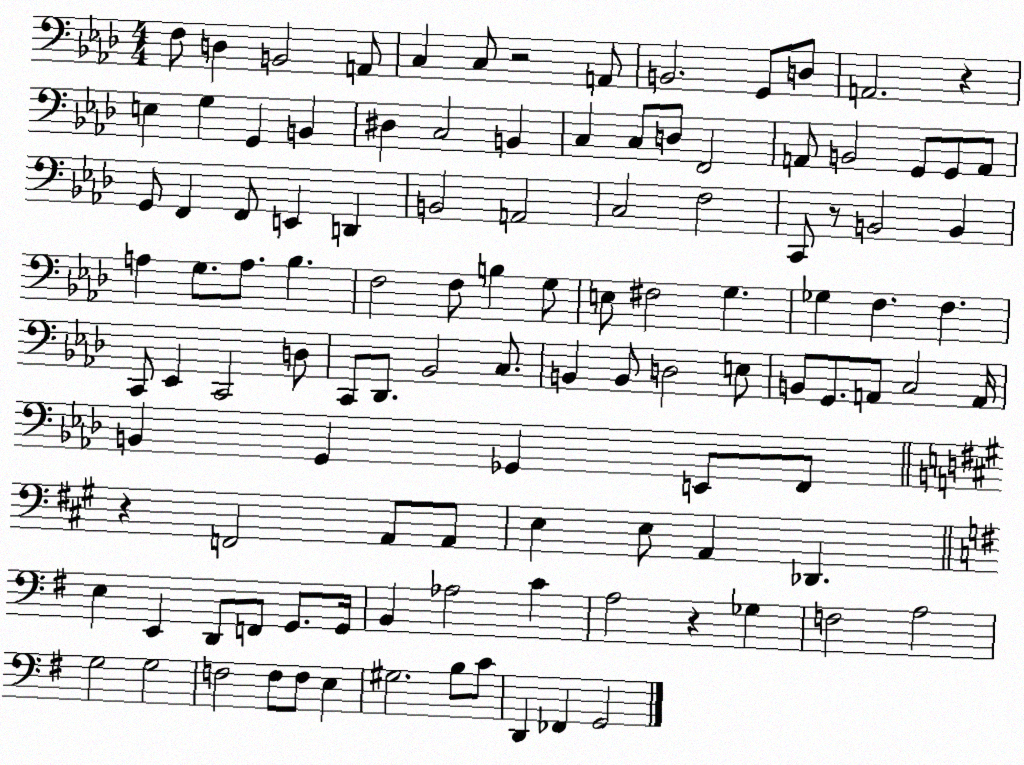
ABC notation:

X:1
T:
M:4/4
L:1/8
K:Ab clef=bass
F, =D,2 =B,,4 =A,, | C,2 C, z4 =A,, | =B,,6 G,, =D, | =A,,6 z2 |
=E,2 G,2 G,,2 =B,,2 | ^D,2 C,4 =B,,2 | C,2 C, =D, F,,4 | =A,, =B,,4 G,, G,, =A,, |
G,, F,,2 F,, =E,,2 =D,,2 | =B,,4 =A,,4 | C,4 F,4 | C,, z =B,,4 =B,,2 |
=A,2 G,3/2 =A,3/2 B,3 | F,4 F, =B,2 G, | =E, ^F,4 G,3 | _G,2 F,3 F,3 |
C,, E,,2 C,,4 =D, | C,, D,,3/2 B,,4 C,3/2 | =B,,2 =B,, =D,4 =E, | =B,, G,,3/2 =A,, C,4 =A,,/2 |
=B,,2 G,,2 _G,,2 =E,, F,, ||
K:A clef=bass
z2 =F,,4 A,, A,, | E,2 E, A,,2 _D,,3 ||
K:G clef=bass
E,2 E,,2 D,, =F,, G,,3/2 G,,/2 | B,,2 _A,4 C2 | A,4 z2 _G,2 | =F,4 A,4 |
G,4 G,4 | =F,4 =F, =F, E,2 | ^G,6 B, C | D,,2 _F,,2 G,,4 |]